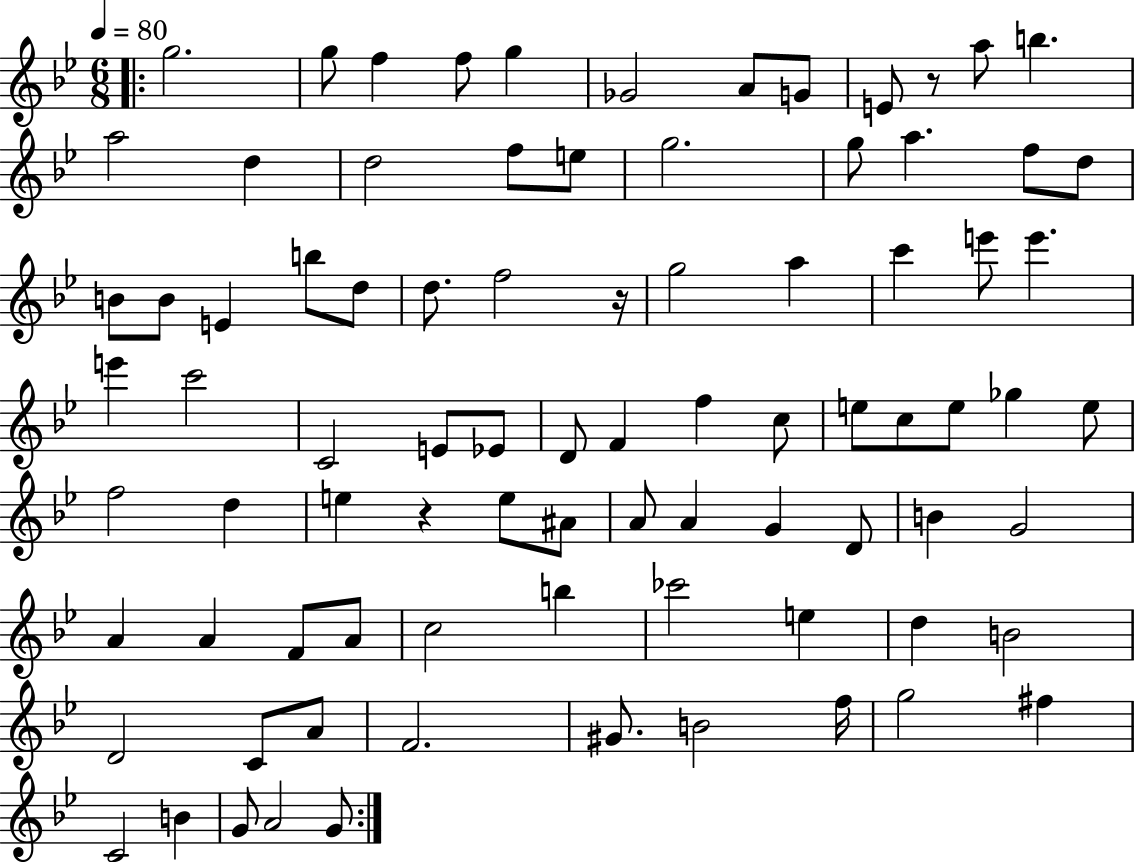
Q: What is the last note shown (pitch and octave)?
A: G4